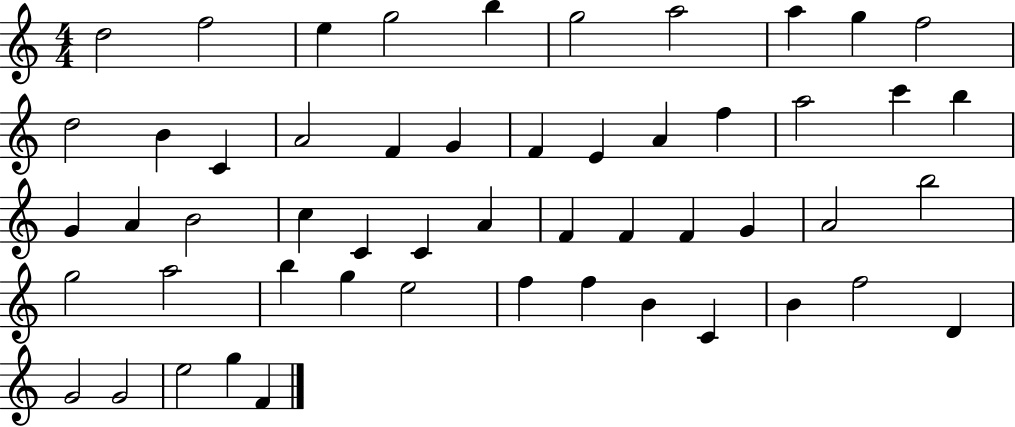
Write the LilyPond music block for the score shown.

{
  \clef treble
  \numericTimeSignature
  \time 4/4
  \key c \major
  d''2 f''2 | e''4 g''2 b''4 | g''2 a''2 | a''4 g''4 f''2 | \break d''2 b'4 c'4 | a'2 f'4 g'4 | f'4 e'4 a'4 f''4 | a''2 c'''4 b''4 | \break g'4 a'4 b'2 | c''4 c'4 c'4 a'4 | f'4 f'4 f'4 g'4 | a'2 b''2 | \break g''2 a''2 | b''4 g''4 e''2 | f''4 f''4 b'4 c'4 | b'4 f''2 d'4 | \break g'2 g'2 | e''2 g''4 f'4 | \bar "|."
}